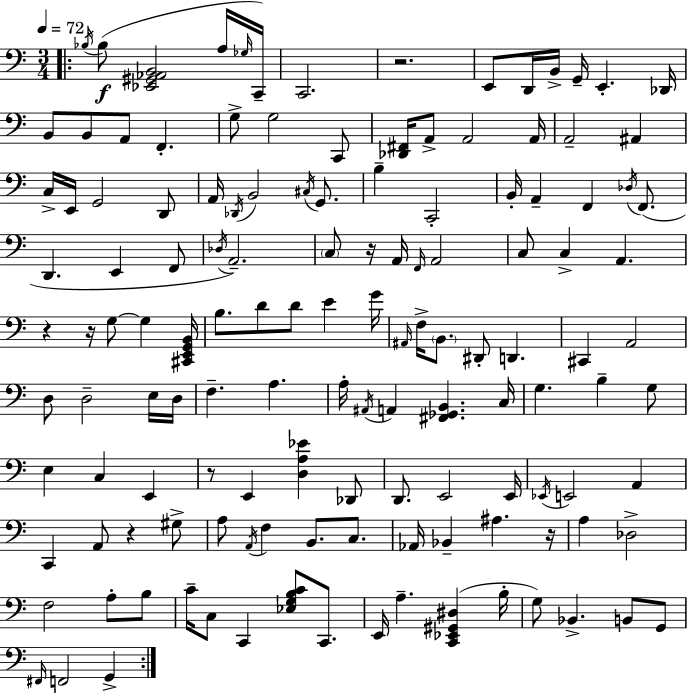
{
  \clef bass
  \numericTimeSignature
  \time 3/4
  \key a \minor
  \tempo 4 = 72
  \repeat volta 2 { \bar ".|:" \acciaccatura { bes16 }(\f bes8 <ees, gis, aes, b,>2 a16 \grace { ges16 }) c,16-- | c,2. | r2. | e,8 d,16 b,16-> g,16-- e,4.-. des,16 | \break b,8 b,8 a,8 f,4.-. | g8-> g2 c,8 | <des, fis,>16 a,8-> a,2 a,16 | a,2-- ais,4 | \break c16-> e,16 g,2 d,8 | a,16 \acciaccatura { des,16 } b,2 \acciaccatura { cis16 } g,8. | b4-- c,2-. | b,16-. a,4-- f,4 \acciaccatura { des16 } f,8.( | \break d,4. e,4 f,8 | \acciaccatura { des16 }) a,2.-- | \parenthesize c8 r16 a,16 \grace { f,16 } a,2 | c8 c4-> a,4. | \break r4 r16 g8~ g4 <cis, e, g, b,>16 | b8. d'8 d'8 e'4 g'16 | \grace { ais,16 } f16-> \parenthesize b,8. dis,8-. d,4. | cis,4 a,2 | \break d8 d2-- e16 d16 | f4.-- a4. | a16-. \acciaccatura { ais,16 } a,4 <fis, ges, b,>4. c16 | g4. b4-- g8 | \break e4 c4 e,4 | r8 e,4 <d a ees'>4 des,8 | d,8. e,2 e,16 | \acciaccatura { ees,16 } e,2 a,4 | \break c,4 a,8 r4 gis8-> | a8 \acciaccatura { a,16 } f4 b,8. c8. | aes,16 bes,4-- ais4. r16 | a4 des2-> | \break f2 a8-. b8 | c'16-- c8 c,4 <ees g b c'>8 c,8. | e,16 a4.-- <c, ees, gis, dis>4( b16-. | g8) bes,4.-> b,8 g,8 | \break \grace { fis,16 } f,2 g,4-> | }
}